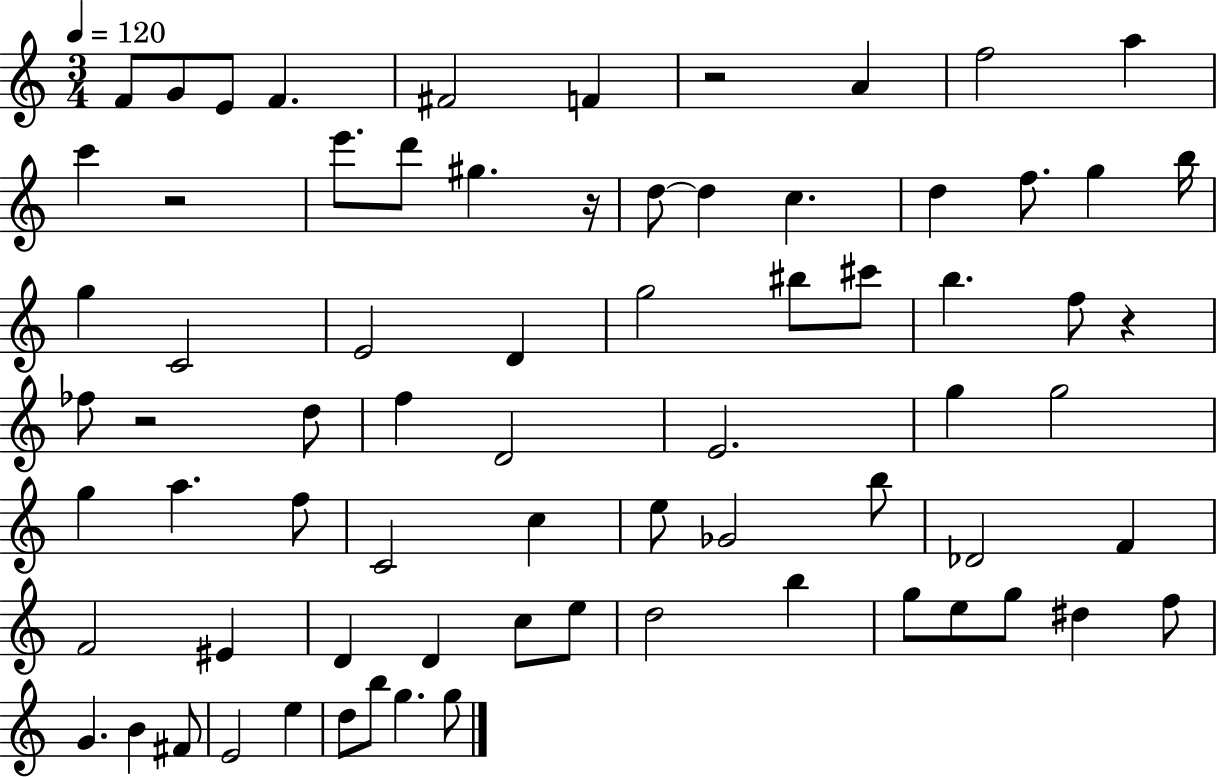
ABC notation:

X:1
T:
M:3/4
L:1/8
Q:1/4=120
K:C
F G E F3 | ^F4 =F2 | z4 A2 | f4 a2 |
c'2 z4 | e'3/2 d' ^g3 z/2 | d- d2 c3 | d2 f3/2 g2 b/2 |
g2 C4 | E4 D2 | g4 ^b ^c' | b3 f z2 |
_f z4 d | f2 D4 | E6 | g2 g4 |
g2 a3 f | C4 c2 | e _G4 b | _D4 F2 |
F4 ^E2 | D2 D2 c e | d4 b2 | g e g ^d2 f |
G3 B2 ^F | E4 e2 | d b g3 g |]